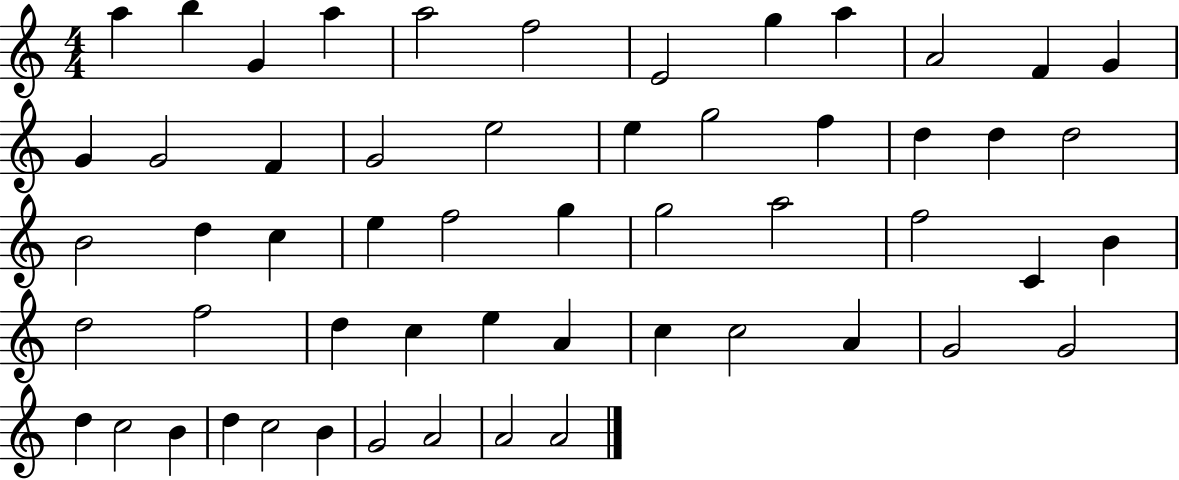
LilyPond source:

{
  \clef treble
  \numericTimeSignature
  \time 4/4
  \key c \major
  a''4 b''4 g'4 a''4 | a''2 f''2 | e'2 g''4 a''4 | a'2 f'4 g'4 | \break g'4 g'2 f'4 | g'2 e''2 | e''4 g''2 f''4 | d''4 d''4 d''2 | \break b'2 d''4 c''4 | e''4 f''2 g''4 | g''2 a''2 | f''2 c'4 b'4 | \break d''2 f''2 | d''4 c''4 e''4 a'4 | c''4 c''2 a'4 | g'2 g'2 | \break d''4 c''2 b'4 | d''4 c''2 b'4 | g'2 a'2 | a'2 a'2 | \break \bar "|."
}